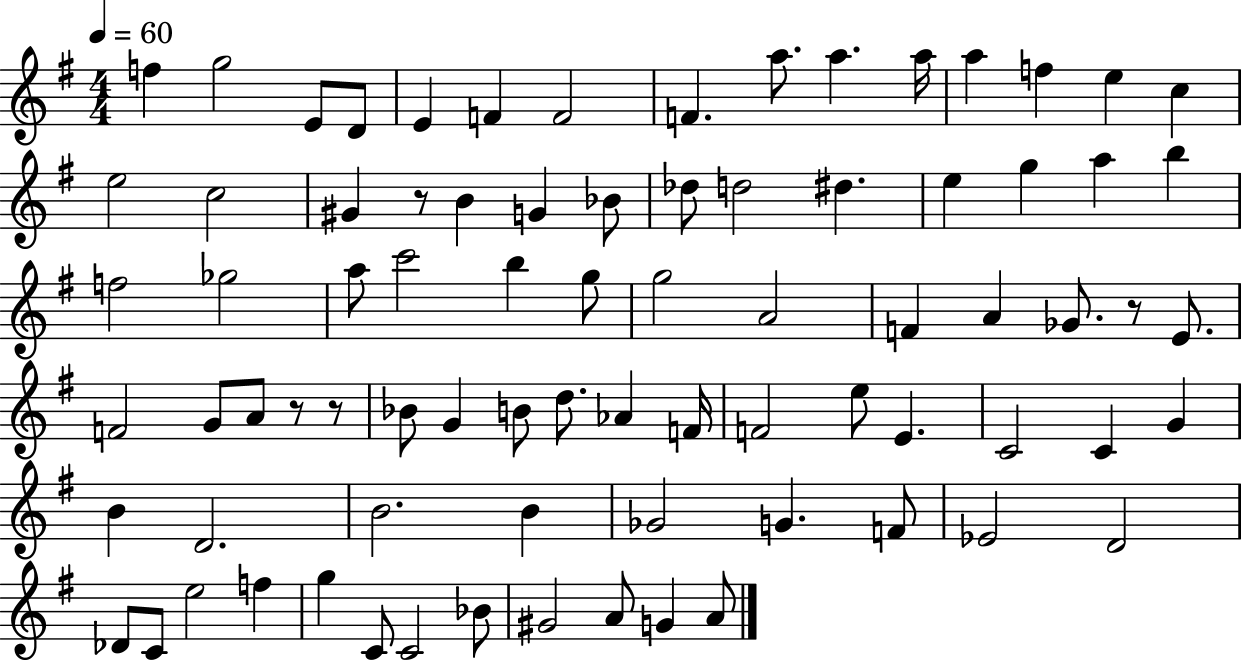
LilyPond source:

{
  \clef treble
  \numericTimeSignature
  \time 4/4
  \key g \major
  \tempo 4 = 60
  f''4 g''2 e'8 d'8 | e'4 f'4 f'2 | f'4. a''8. a''4. a''16 | a''4 f''4 e''4 c''4 | \break e''2 c''2 | gis'4 r8 b'4 g'4 bes'8 | des''8 d''2 dis''4. | e''4 g''4 a''4 b''4 | \break f''2 ges''2 | a''8 c'''2 b''4 g''8 | g''2 a'2 | f'4 a'4 ges'8. r8 e'8. | \break f'2 g'8 a'8 r8 r8 | bes'8 g'4 b'8 d''8. aes'4 f'16 | f'2 e''8 e'4. | c'2 c'4 g'4 | \break b'4 d'2. | b'2. b'4 | ges'2 g'4. f'8 | ees'2 d'2 | \break des'8 c'8 e''2 f''4 | g''4 c'8 c'2 bes'8 | gis'2 a'8 g'4 a'8 | \bar "|."
}